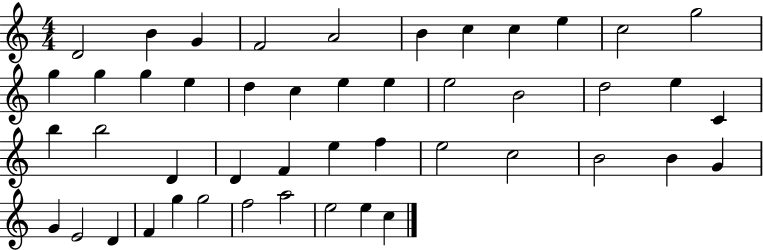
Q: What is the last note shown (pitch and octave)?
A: C5